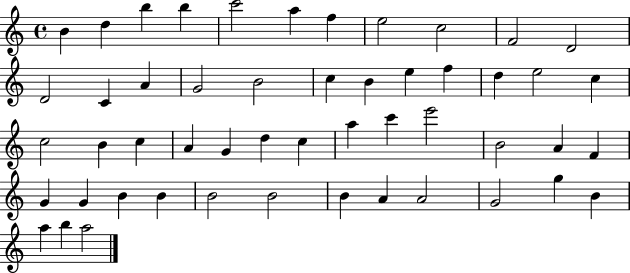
{
  \clef treble
  \time 4/4
  \defaultTimeSignature
  \key c \major
  b'4 d''4 b''4 b''4 | c'''2 a''4 f''4 | e''2 c''2 | f'2 d'2 | \break d'2 c'4 a'4 | g'2 b'2 | c''4 b'4 e''4 f''4 | d''4 e''2 c''4 | \break c''2 b'4 c''4 | a'4 g'4 d''4 c''4 | a''4 c'''4 e'''2 | b'2 a'4 f'4 | \break g'4 g'4 b'4 b'4 | b'2 b'2 | b'4 a'4 a'2 | g'2 g''4 b'4 | \break a''4 b''4 a''2 | \bar "|."
}